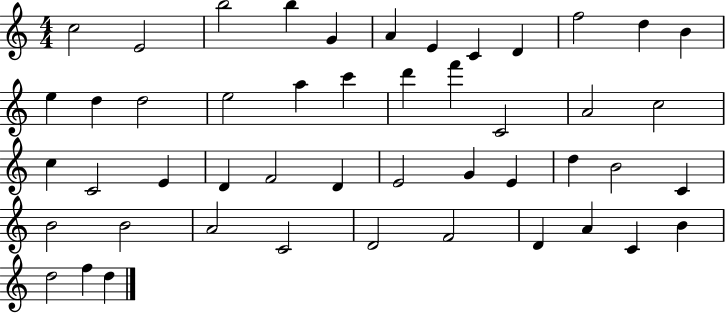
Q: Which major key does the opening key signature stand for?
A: C major